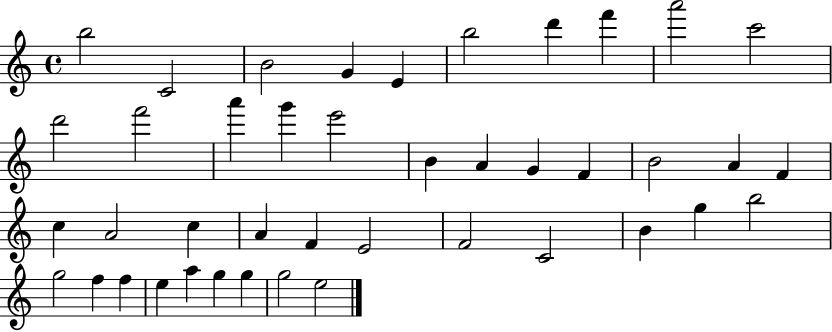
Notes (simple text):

B5/h C4/h B4/h G4/q E4/q B5/h D6/q F6/q A6/h C6/h D6/h F6/h A6/q G6/q E6/h B4/q A4/q G4/q F4/q B4/h A4/q F4/q C5/q A4/h C5/q A4/q F4/q E4/h F4/h C4/h B4/q G5/q B5/h G5/h F5/q F5/q E5/q A5/q G5/q G5/q G5/h E5/h